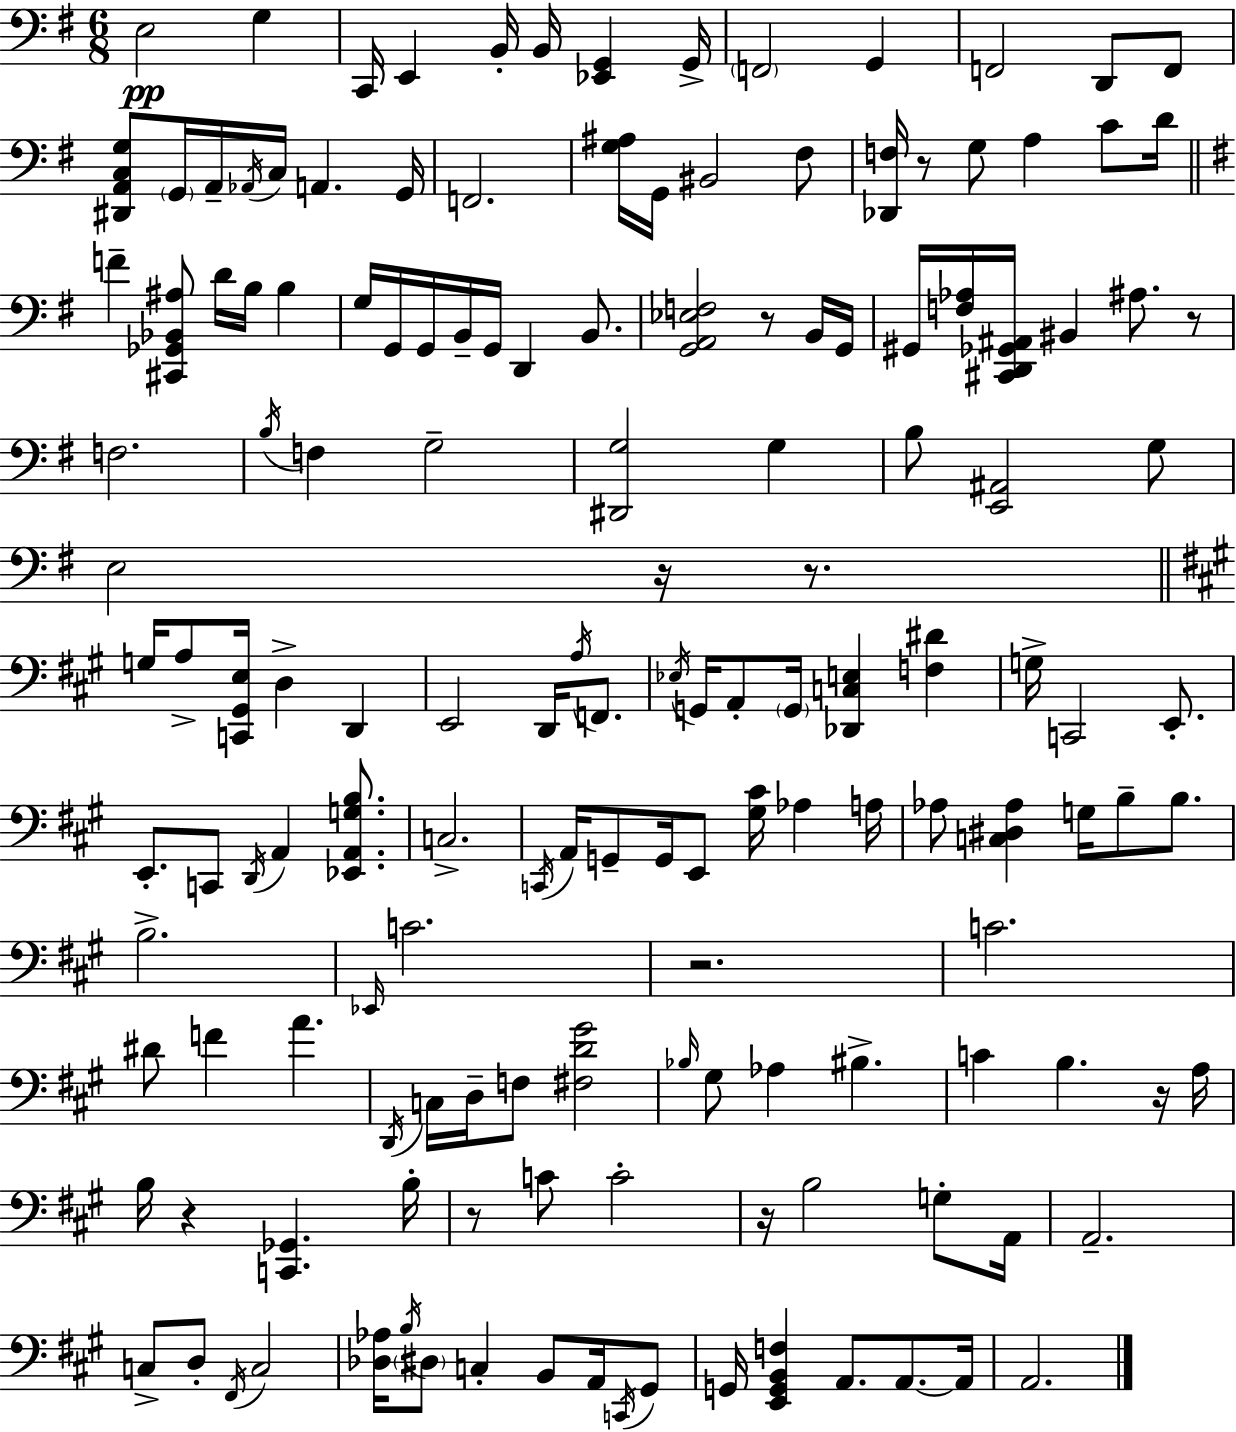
X:1
T:
M:6/8
L:1/8
K:Em clef=bass
!pp!E,4 G,2 | C,,/2 E,,2 .B,,/2 B,,/2 [_E,,G,,]2 !accent!G,,/2 | =F,,4 G,,2 | =F,,4 D,, =F,, |
[^D,,A,,C,G,] G,,/2 !tenuto!A,,/2 {/_A,,/2} C,/2 =A,,3 G,,/2 | =F,,6 | [G,^A,]/2 G,,/2 ^B,,4 F, | [_D,,=F,]/2 z G, A,2 C =D/2 ||
K:G clef=bass
!tenuto!=F2 [^C,,_G,,_B,,^A,] D/2 =B,/2 =B,2 | G,/2 G,,/2 G,,/2 !tenuto!B,,/2 G,,/2 D,,2 B,,3/2 | [G,,A,,_E,=F,]4 z B,,/2 G,,/2 | ^G,,/2 [=F,_A,]/2 [^C,,D,,_G,,^A,,]/2 ^B,,2 ^A,3/2 z |
=F,6 | {/B,/2} =F,2 !tenuto!G,4 | [^D,,G,]4 G,2 | B, [E,,^A,,]4 G, |
E,4 z/2 z3/2 ||
K:A clef=bass
=G,/2 !accent!A, [=C,,^G,,E,]/2 !accent!D,2 D,,2 | E,,4 D,,/2 {/A,/2} =F,,3/2 | {/_E,/2} =G,,/2 .A,, =G,,/2 [_D,,=C,=E,]2 [=F,^D]2 | !accent!=G,/2 =C,,4 .E,,3/2 |
.E,,3/2 =C,, {/D,,/2} A,,2 [_E,,A,,=G,B,]3/2 | !accent!=C,6 | {/=C,,/2} A,,/2 !tenuto!=G,, =G,,/2 E,, [^G,^C]/2 _A,2 =A,/2 | _A, [=C,^D,_A,]2 =G,/2 !tenuto!B, B,3/2 |
!accent!B,6 | {_E,,/2} =C6 | z6 | =C6 |
^D =F2 A3 | {/D,,/2} =C,/2 !tenuto!D,/2 =F, [^F,DG]4 | {_B,/2} G, _A,2 !accent!^B,3 | =C2 B,3 z/2 A,/2 |
B,/2 z2 [=C,,_G,,]3 .B,/2 | z =C .=C4 | z/2 B,4 .=G, A,,/2 | !tenuto!A,,6 |
!accent!=C, .D, {/F,,/2} =C,4 | [_D,_A,]/2 {/B,/2} ^D, .=C,2 B,, =A,,/2 {/=C,,/2} G,, | =G,,/2 [E,,=G,,B,,=F,]2 A,,3/2 A,,3/2- A,,/2 | A,,6 |]